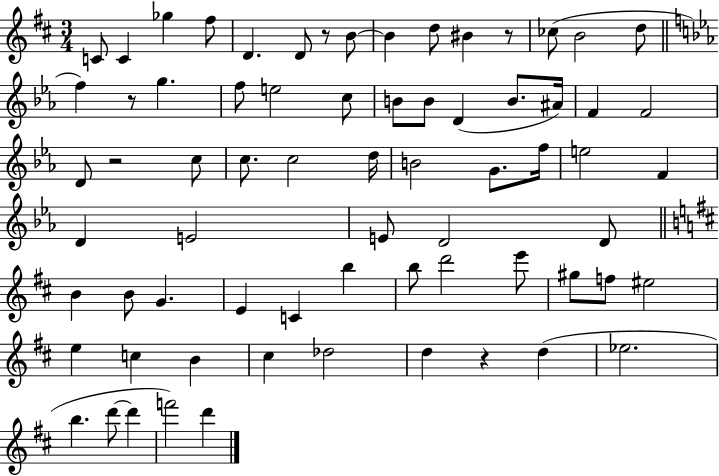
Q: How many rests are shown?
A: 5